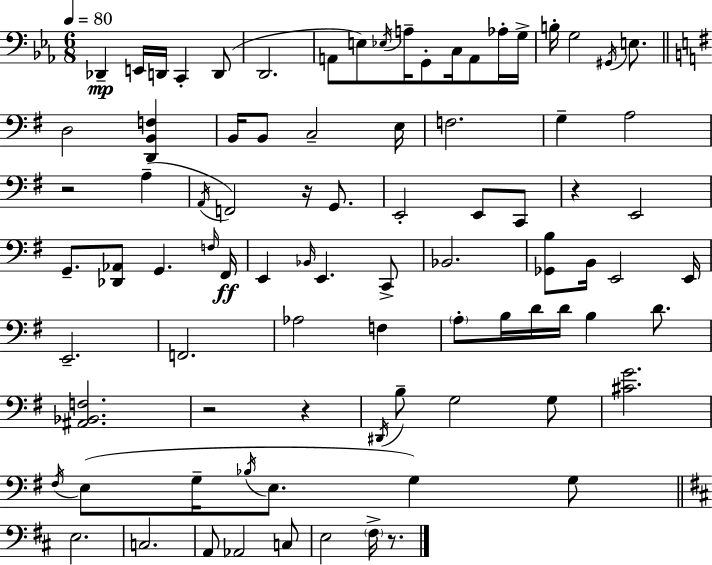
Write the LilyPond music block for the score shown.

{
  \clef bass
  \numericTimeSignature
  \time 6/8
  \key ees \major
  \tempo 4 = 80
  des,4--\mp e,16 d,16 c,4-. d,8( | d,2. | a,8 e8) \acciaccatura { ees16 } a16-- g,8-. c16 a,8 aes16-. g16-> | b16-. g2 \acciaccatura { gis,16 } e8. | \break \bar "||" \break \key e \minor d2 <d, b, f>4 | b,16 b,8 c2-- e16 | f2. | g4-- a2 | \break r2 a4--( | \acciaccatura { a,16 } f,2) r16 g,8. | e,2-. e,8 c,8 | r4 e,2 | \break g,8.-- <des, aes,>8 g,4. \grace { f16 } fis,16\ff | e,4 \grace { bes,16 } e,4. c,8-> | bes,2. | <ges, b>8 b,16 e,2 e,16 | \break e,2.-- | f,2. | aes2 f4 | \parenthesize a8-. b16 d'16 d'16 b4 d'8. | \break <ais, bes, f>2. | r2 r4 | \acciaccatura { dis,16 } b8-- g2 g8 | <cis' g'>2. | \break \acciaccatura { fis16 } e8( g16-- \acciaccatura { bes16 } e8. g4) g8 | \bar "||" \break \key b \minor e2. | c2. | a,8 aes,2 c8 | e2 \parenthesize fis16-> r8. | \break \bar "|."
}